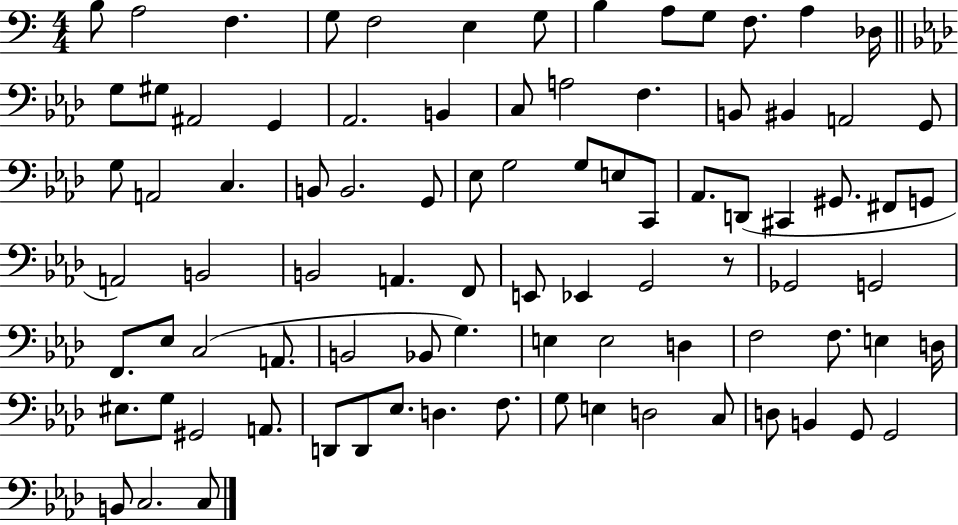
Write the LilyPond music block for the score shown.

{
  \clef bass
  \numericTimeSignature
  \time 4/4
  \key c \major
  b8 a2 f4. | g8 f2 e4 g8 | b4 a8 g8 f8. a4 des16 | \bar "||" \break \key aes \major g8 gis8 ais,2 g,4 | aes,2. b,4 | c8 a2 f4. | b,8 bis,4 a,2 g,8 | \break g8 a,2 c4. | b,8 b,2. g,8 | ees8 g2 g8 e8 c,8 | aes,8. d,8( cis,4 gis,8. fis,8 g,8 | \break a,2) b,2 | b,2 a,4. f,8 | e,8 ees,4 g,2 r8 | ges,2 g,2 | \break f,8. ees8 c2( a,8. | b,2 bes,8 g4.) | e4 e2 d4 | f2 f8. e4 d16 | \break eis8. g8 gis,2 a,8. | d,8 d,8 ees8. d4. f8. | g8 e4 d2 c8 | d8 b,4 g,8 g,2 | \break b,8 c2. c8 | \bar "|."
}